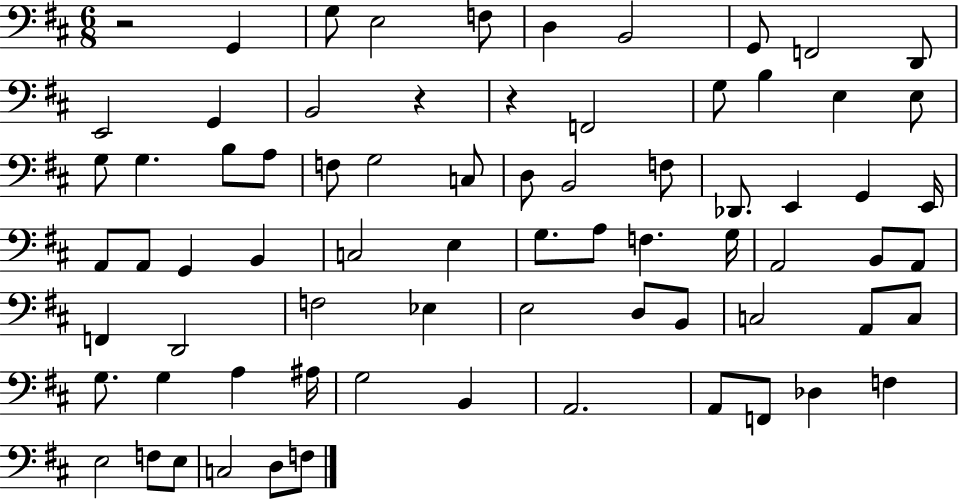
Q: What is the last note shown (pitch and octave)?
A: F3